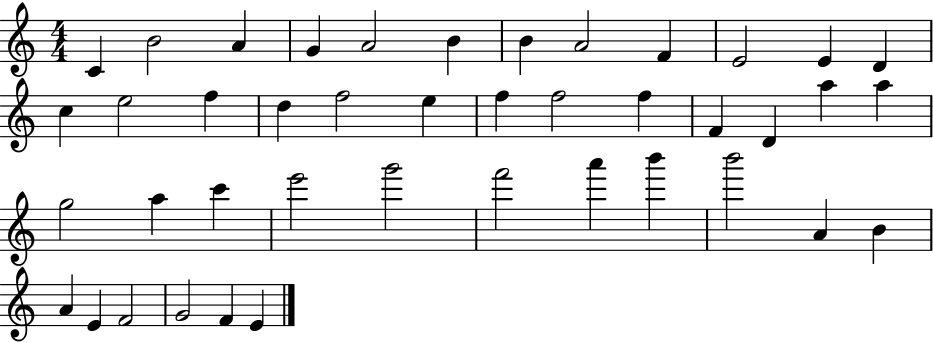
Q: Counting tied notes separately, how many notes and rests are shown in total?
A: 42